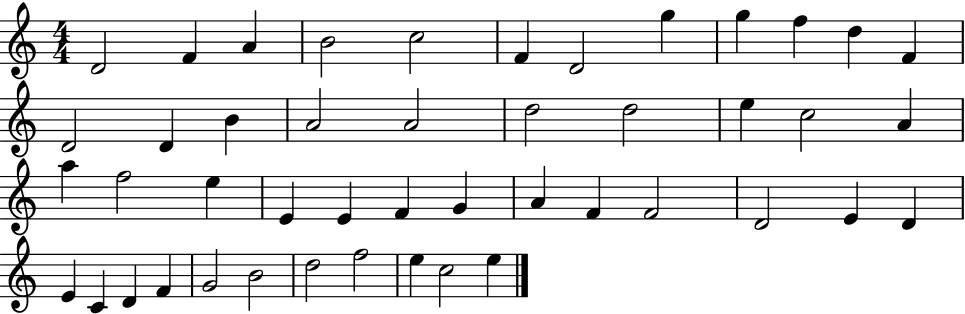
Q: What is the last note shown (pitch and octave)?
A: E5